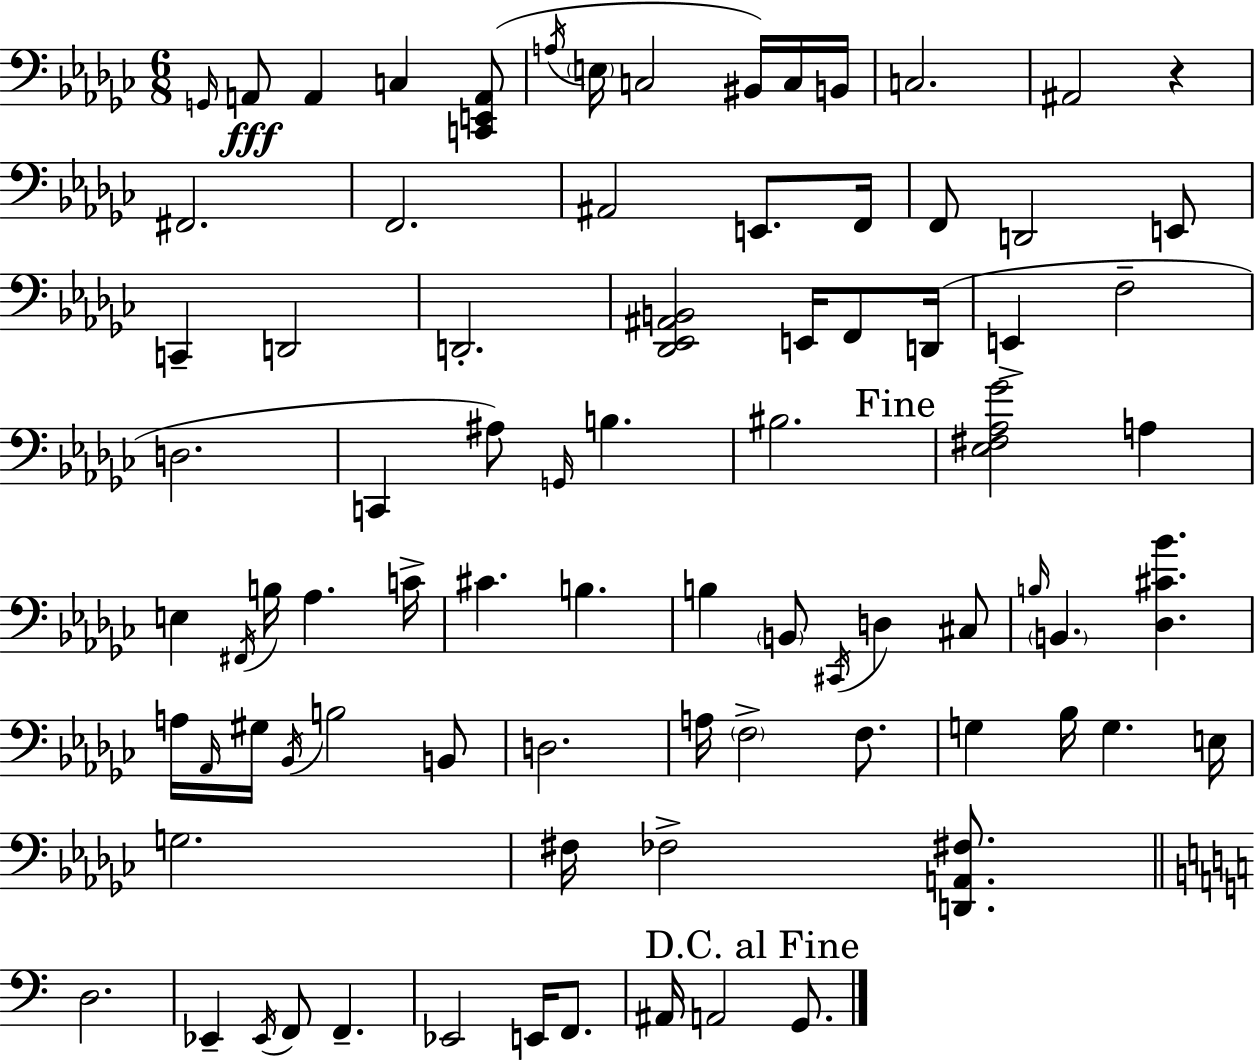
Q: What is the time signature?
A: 6/8